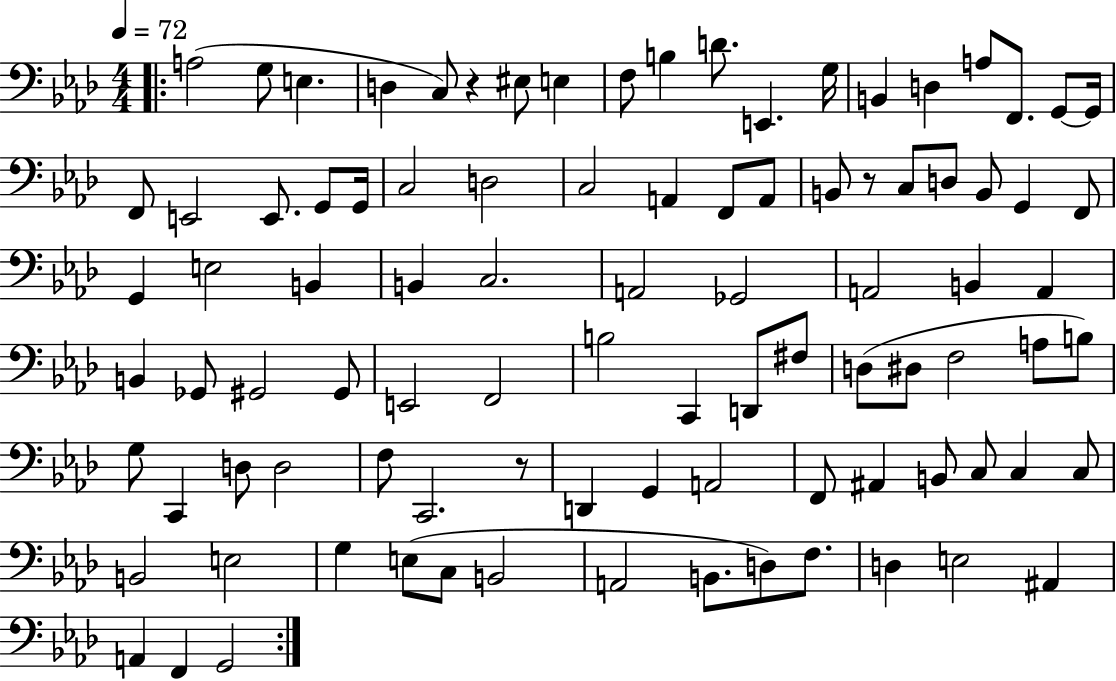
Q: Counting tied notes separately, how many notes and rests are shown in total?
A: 94